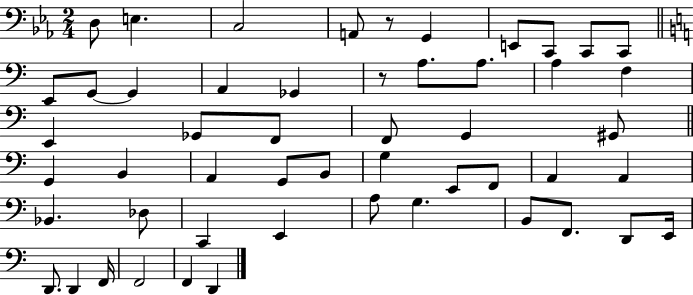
{
  \clef bass
  \numericTimeSignature
  \time 2/4
  \key ees \major
  d8 e4. | c2 | a,8 r8 g,4 | e,8 c,8 c,8 c,8 | \break \bar "||" \break \key c \major e,8 g,8~ g,4 | a,4 ges,4 | r8 a8. a8. | a4 f4 | \break e,4 ges,8 f,8 | f,8 g,4 gis,8 | \bar "||" \break \key a \minor g,4 b,4 | a,4 g,8 b,8 | g4 e,8 f,8 | a,4 a,4 | \break bes,4. des8 | c,4 e,4 | a8 g4. | b,8 f,8. d,8 e,16 | \break d,8. d,4 f,16 | f,2 | f,4 d,4 | \bar "|."
}